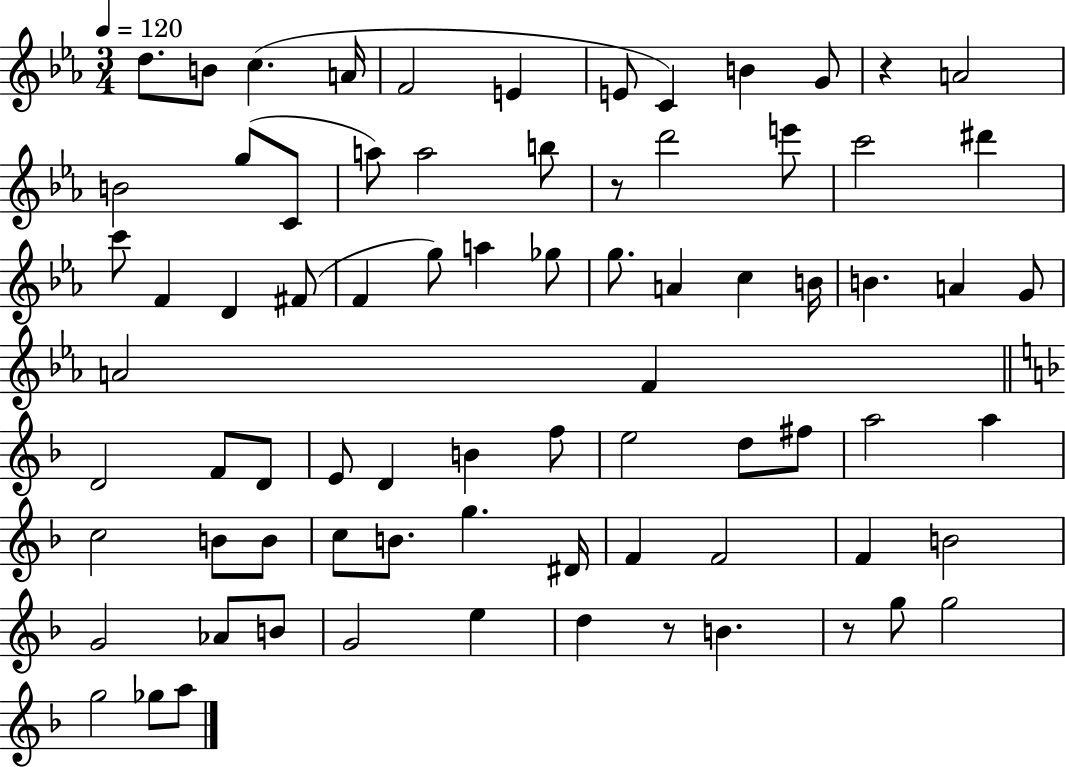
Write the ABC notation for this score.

X:1
T:
M:3/4
L:1/8
Q:1/4=120
K:Eb
d3/2 =B (c3 =A/2 | F4 =E2 | =E C2) =B2 G | z2 =A4 |
=B4 (g C | =a) =a4 =b | z d'4 =e' | c'4 ^d'2 |
c' F2 D2 (^F | F2 g) =a2 _g | g3/2 =A2 c2 =B/2 | =B3 =A2 G |
=A4 F2 ||
K:F
D4 F D | E D2 =B2 f | e4 d ^f | a4 a2 |
c4 =B =B | c =B3/2 g3 ^D/2 | F2 F4 | F2 =B4 |
G4 _A =B | G4 e2 | d2 z =B3 | z g g4 |
g4 _g a |]